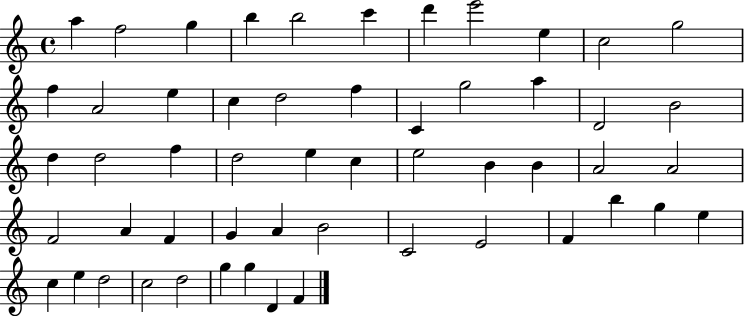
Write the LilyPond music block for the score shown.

{
  \clef treble
  \time 4/4
  \defaultTimeSignature
  \key c \major
  a''4 f''2 g''4 | b''4 b''2 c'''4 | d'''4 e'''2 e''4 | c''2 g''2 | \break f''4 a'2 e''4 | c''4 d''2 f''4 | c'4 g''2 a''4 | d'2 b'2 | \break d''4 d''2 f''4 | d''2 e''4 c''4 | e''2 b'4 b'4 | a'2 a'2 | \break f'2 a'4 f'4 | g'4 a'4 b'2 | c'2 e'2 | f'4 b''4 g''4 e''4 | \break c''4 e''4 d''2 | c''2 d''2 | g''4 g''4 d'4 f'4 | \bar "|."
}